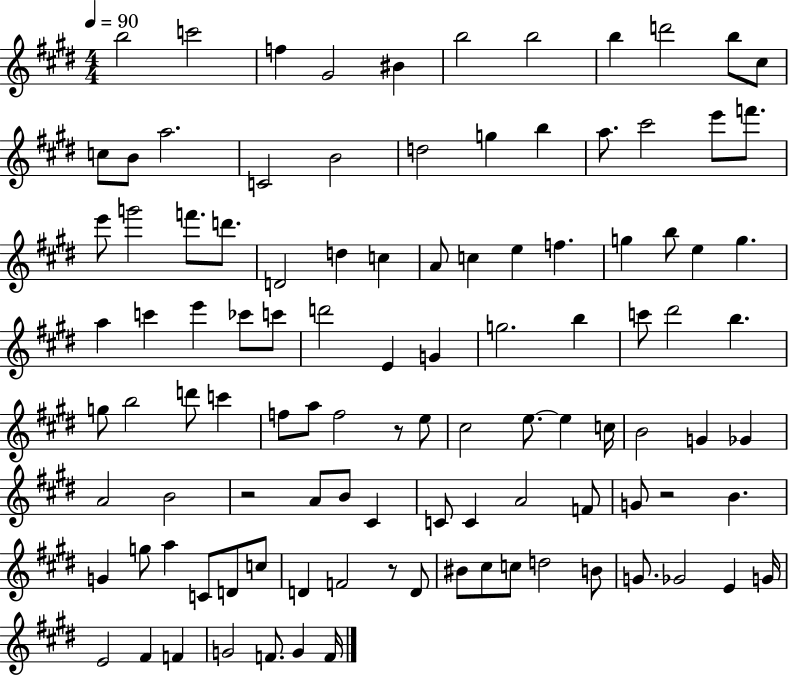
X:1
T:
M:4/4
L:1/8
Q:1/4=90
K:E
b4 =c'4 | =f2 G4 ^B2 | b4 b4 | b2 =d'4 b c |
=c B a6 | =C4 B4 | =d4 =g2 b2 | a3/2 c'4 e' =f'3/2 |
e' =g'4 =f'3/2 =d'3/2 | =D4 =d2 =c2 | A =c2 e2 =f3 | =g2 b e2 =g3 |
a2 =c'2 e'2 _c' =c' | =d'4 E2 =G2 | =g6 b2 | =c' d'4 b3 |
=g b4 =d' =c'2 | =f a =f4 z e | c4 e3/2- e2 =c/2 | B4 =G2 _G2 |
A4 B4 | z4 A B C2 | =C =C2 A4 =F | =G z4 B3 |
=G2 =g a2 =C =D =c | =D2 =F4 z =D | ^B c =c =d4 =B | =G3/2 _G4 E2 =G/2 |
E4 F2 =F2 | =G4 =F3/2 =G2 =F/2 |]